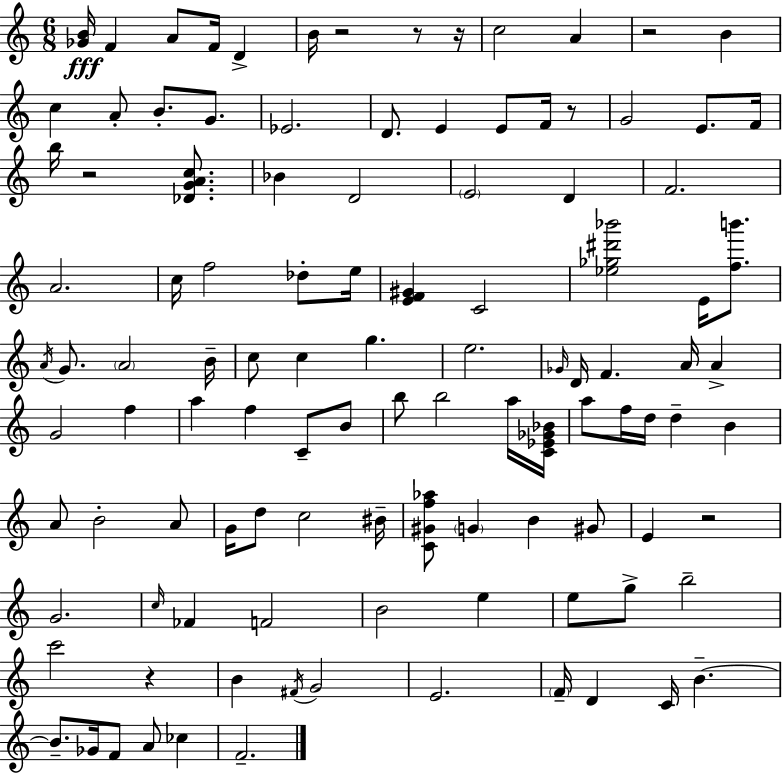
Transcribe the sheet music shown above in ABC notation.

X:1
T:
M:6/8
L:1/8
K:C
!fff![_GB]/2 F2 A F/2 !accent!D2 | B/2 z4 z z/2 | c4 A2 | z4 B2 |
c2 .A .B3/2 G3/2 | _E6 | D3/2 E2 E F/2 z | G4 E3/2 F/2 |
b/2 z4 [_DGAc]3/2 | _B2 D4 | E4 D2 | F6 |
A6 | c/2 f4 ._d e/2 | [EF^G]2 C4 | [_e_g^d'_b']4 =E/2 [f=b']3/2 |
{/A/2} G3/2 A4 !tenuto!B/2 | c c2 g3 | e6 | {_G/2} D/2 F3 A/2 !accent!A2 |
G4 f2 | a2 f2 !tenuto!C B | b b4 a/2 [C_E_G_B]/2 | a f/2 d/2 !tenuto!d2 B2 |
A .B4 A | G/2 d c4 !tenuto!^B/2 | [C^Gf_a] =G2 B2 ^G | E2 z4 |
G6 | {c/2} _F2 =F4 | B4 e2 | e !accent!g !tenuto!b4 |
c'4 z2 | B2 {/^F/2} G4 | E6 | !tenuto!F/2 D2 C/2 !tenuto!B3- |
!tenuto!B3/2 _G/2 F A _c2 | !tenuto!F6 |]